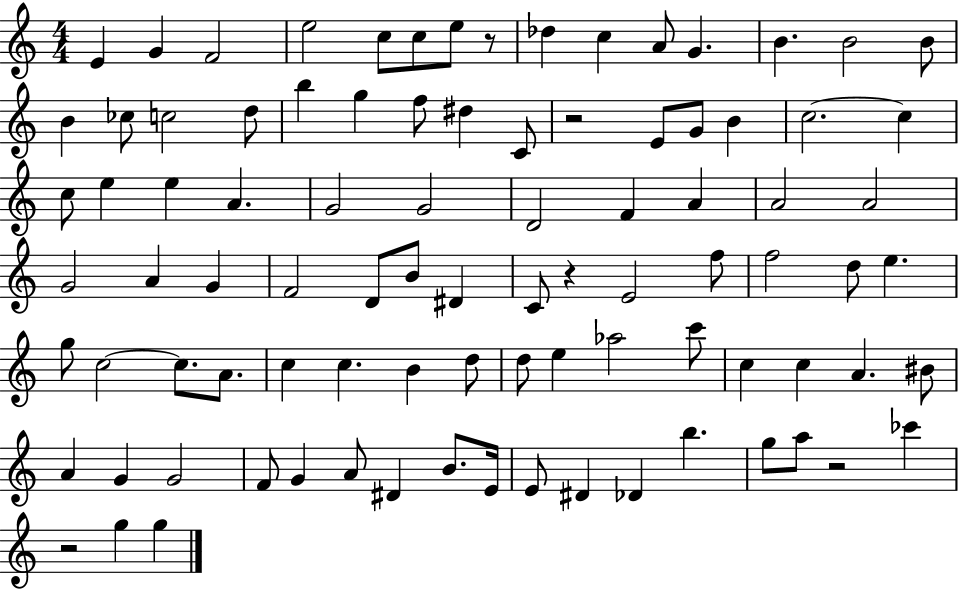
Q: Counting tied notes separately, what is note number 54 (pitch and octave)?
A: C5